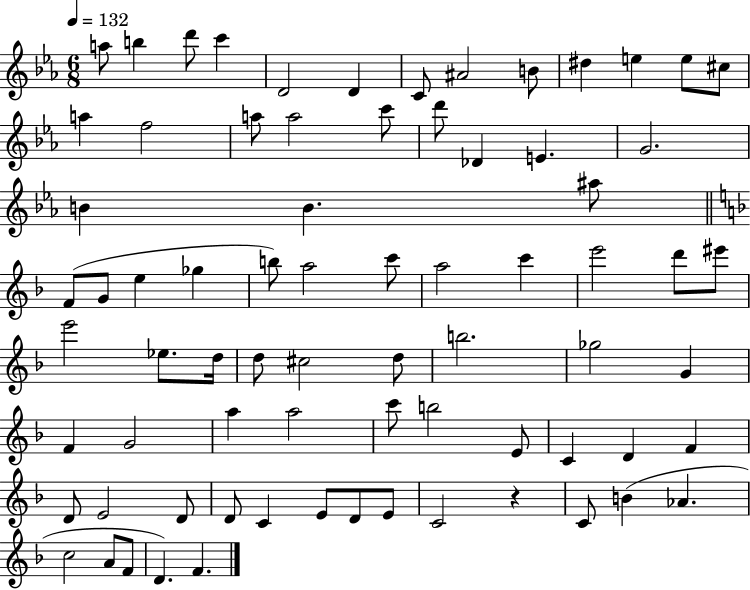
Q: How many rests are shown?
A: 1